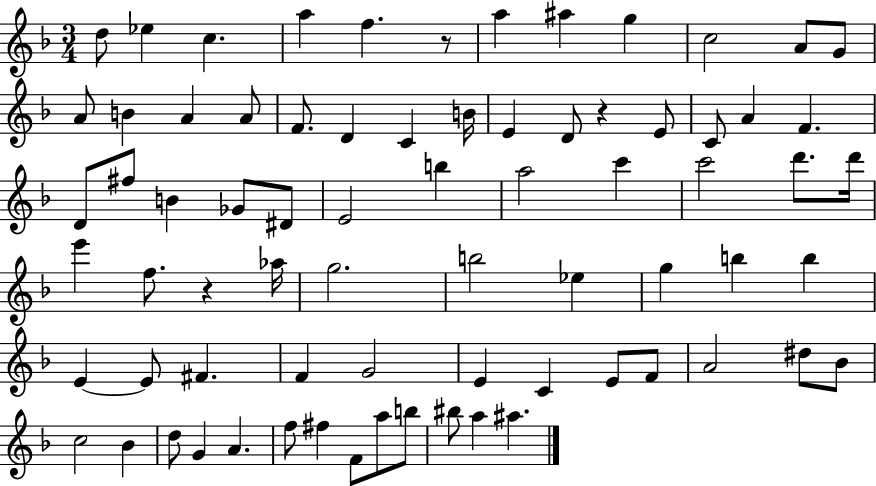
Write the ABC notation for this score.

X:1
T:
M:3/4
L:1/8
K:F
d _e2 c3 | a2 f3 z | a2 ^a2 g2 | c4 A G |
A =B2 A2 A | F3/2 D2 C2 =B/2 | E2 D z2 E | C A2 F3 |
D ^f =B2 _G ^D | E4 =b2 | a4 c'2 | c'4 d'3/2 d'/2 |
e'2 f3/2 z2 _a/2 | g6 | =b4 _e2 | g2 =b2 =b2 |
E2- E ^F3 | F2 G4 | E2 C2 E F | A4 ^d B |
c4 B2 | d G2 A3 | f ^f2 =F a =b | ^b a2 ^a3 |]